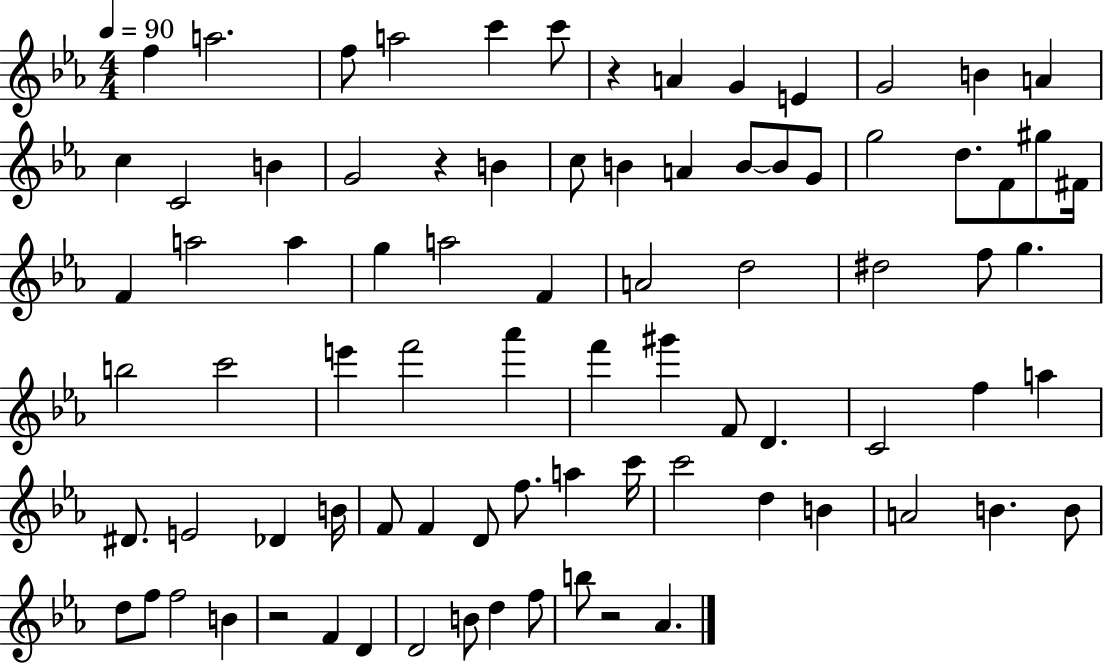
{
  \clef treble
  \numericTimeSignature
  \time 4/4
  \key ees \major
  \tempo 4 = 90
  f''4 a''2. | f''8 a''2 c'''4 c'''8 | r4 a'4 g'4 e'4 | g'2 b'4 a'4 | \break c''4 c'2 b'4 | g'2 r4 b'4 | c''8 b'4 a'4 b'8~ b'8 g'8 | g''2 d''8. f'8 gis''8 fis'16 | \break f'4 a''2 a''4 | g''4 a''2 f'4 | a'2 d''2 | dis''2 f''8 g''4. | \break b''2 c'''2 | e'''4 f'''2 aes'''4 | f'''4 gis'''4 f'8 d'4. | c'2 f''4 a''4 | \break dis'8. e'2 des'4 b'16 | f'8 f'4 d'8 f''8. a''4 c'''16 | c'''2 d''4 b'4 | a'2 b'4. b'8 | \break d''8 f''8 f''2 b'4 | r2 f'4 d'4 | d'2 b'8 d''4 f''8 | b''8 r2 aes'4. | \break \bar "|."
}